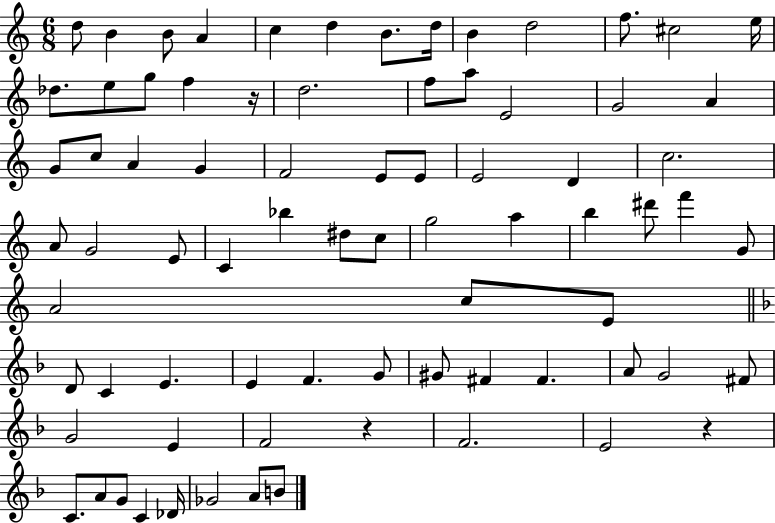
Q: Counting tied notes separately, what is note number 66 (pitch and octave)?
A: E4